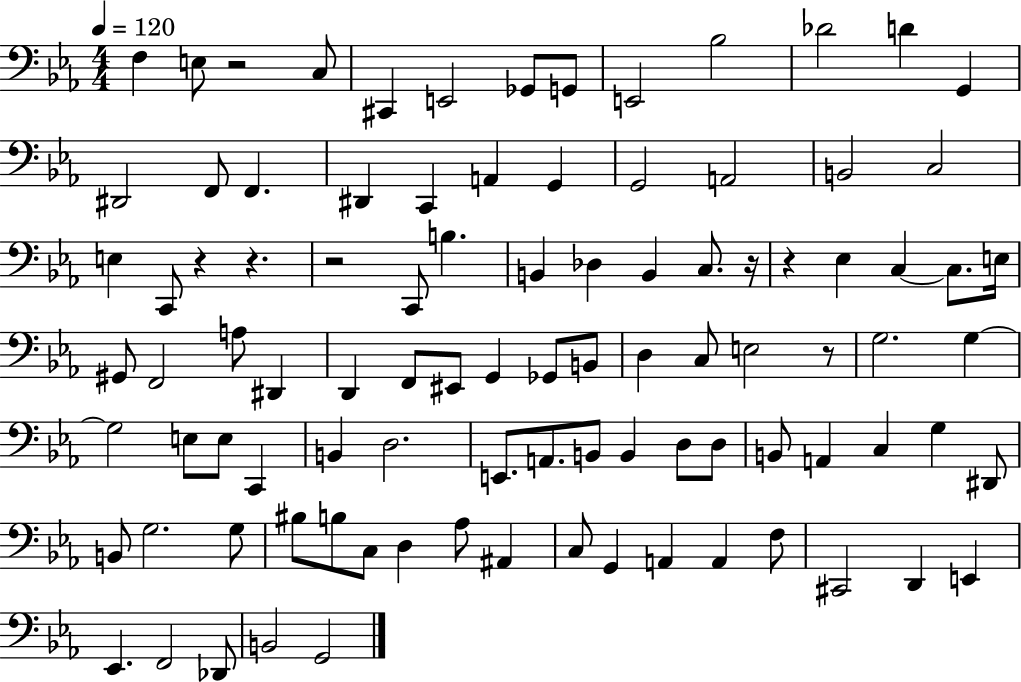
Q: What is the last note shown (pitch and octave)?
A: G2